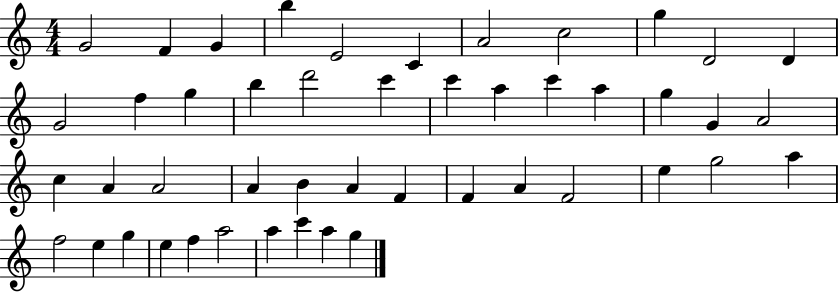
{
  \clef treble
  \numericTimeSignature
  \time 4/4
  \key c \major
  g'2 f'4 g'4 | b''4 e'2 c'4 | a'2 c''2 | g''4 d'2 d'4 | \break g'2 f''4 g''4 | b''4 d'''2 c'''4 | c'''4 a''4 c'''4 a''4 | g''4 g'4 a'2 | \break c''4 a'4 a'2 | a'4 b'4 a'4 f'4 | f'4 a'4 f'2 | e''4 g''2 a''4 | \break f''2 e''4 g''4 | e''4 f''4 a''2 | a''4 c'''4 a''4 g''4 | \bar "|."
}